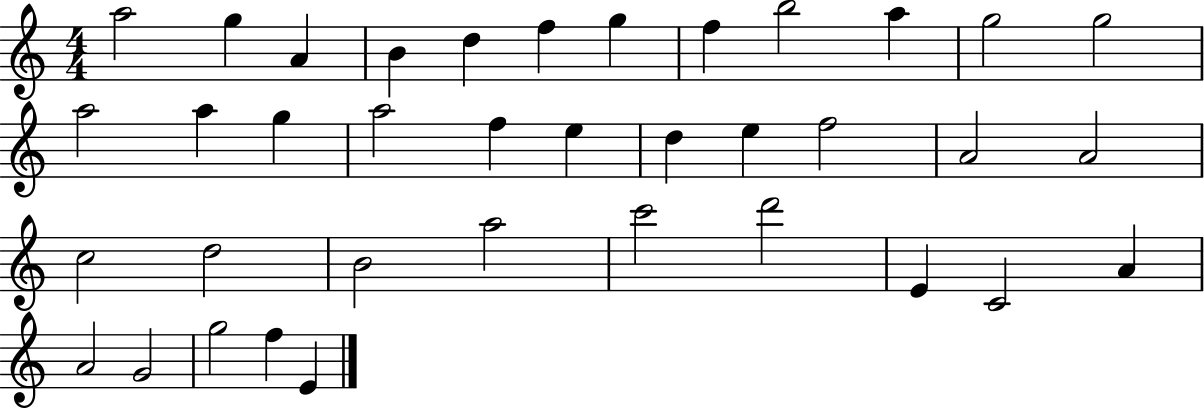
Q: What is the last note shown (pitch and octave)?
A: E4